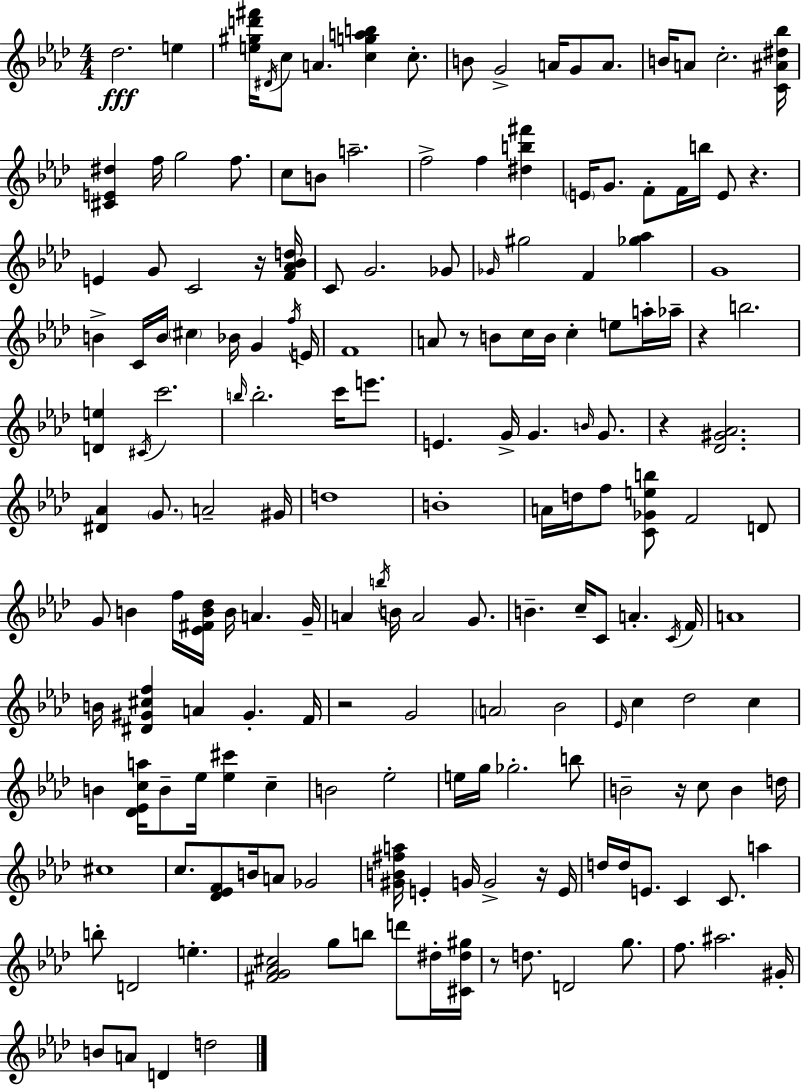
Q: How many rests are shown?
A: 9